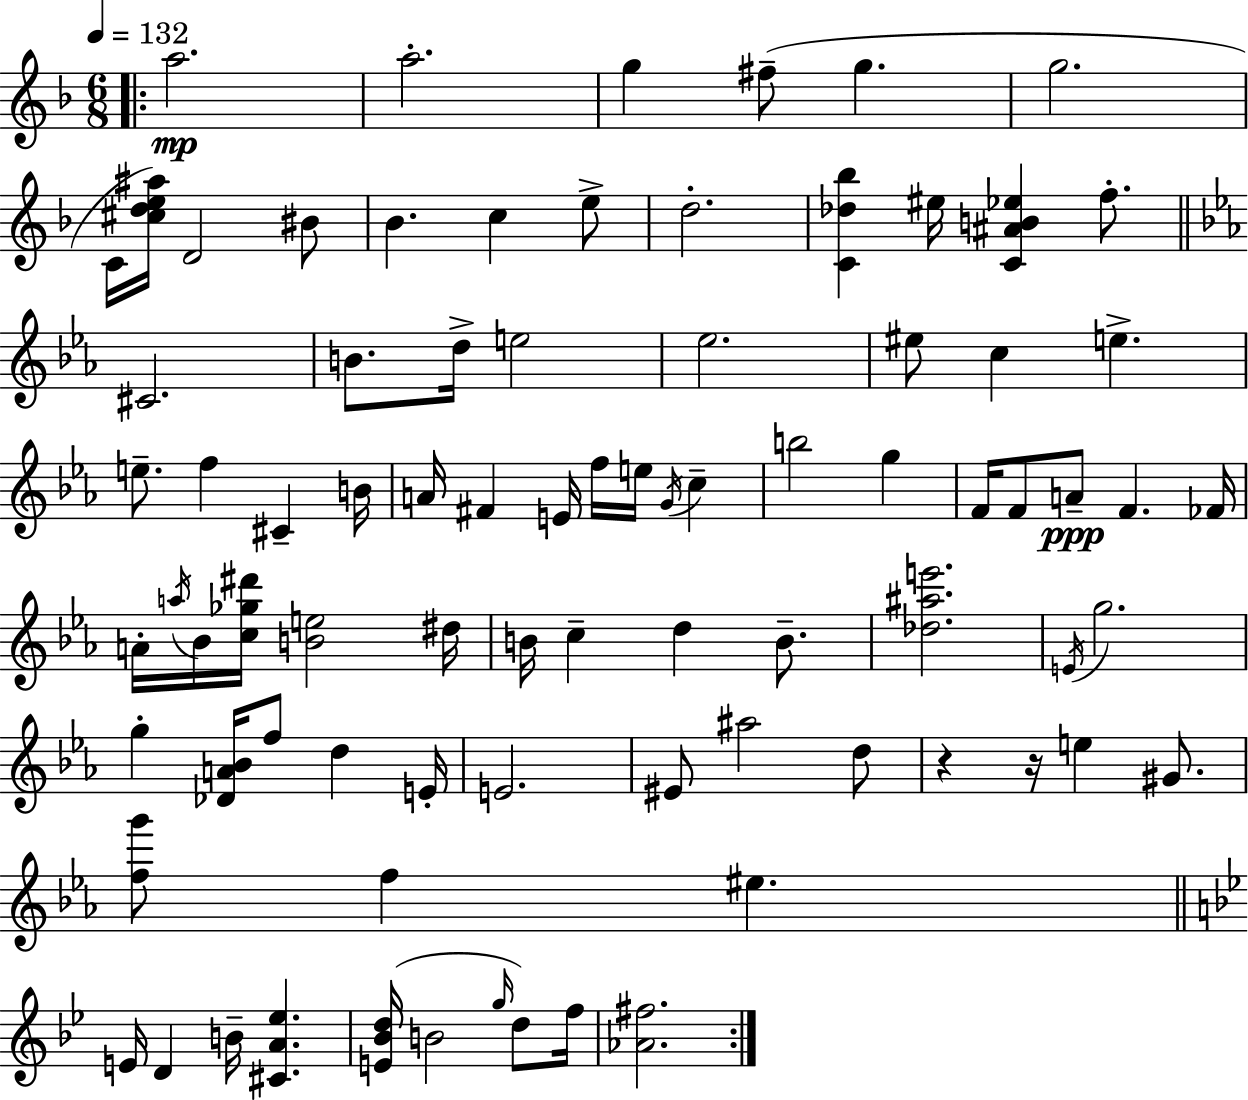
A5/h. A5/h. G5/q F#5/e G5/q. G5/h. C4/s [C#5,D5,E5,A#5]/s D4/h B#4/e Bb4/q. C5/q E5/e D5/h. [C4,Db5,Bb5]/q E#5/s [C4,A#4,B4,Eb5]/q F5/e. C#4/h. B4/e. D5/s E5/h Eb5/h. E#5/e C5/q E5/q. E5/e. F5/q C#4/q B4/s A4/s F#4/q E4/s F5/s E5/s {G4/s} C5/q B5/h G5/q F4/s F4/e A4/e F4/q. Fb4/s A4/s {A5/s} Bb4/s [C5,Gb5,D#6]/s [B4,E5]/h D#5/s B4/s C5/q D5/q B4/e. [Db5,A#5,E6]/h. {E4/s} G5/h. G5/q [Db4,A4,Bb4]/s F5/e D5/q E4/s E4/h. E#4/e A#5/h D5/e R/q R/s E5/q G#4/e. [F5,G6]/e F5/q E#5/q. E4/s D4/q B4/s [C#4,A4,Eb5]/q. [E4,Bb4,D5]/s B4/h {G5/s} D5/e F5/s [Ab4,F#5]/h.